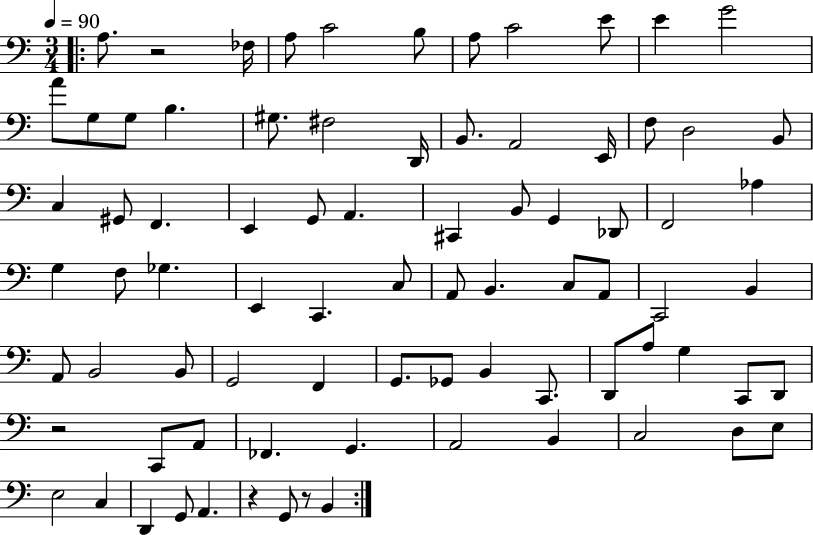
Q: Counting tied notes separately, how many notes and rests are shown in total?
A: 81